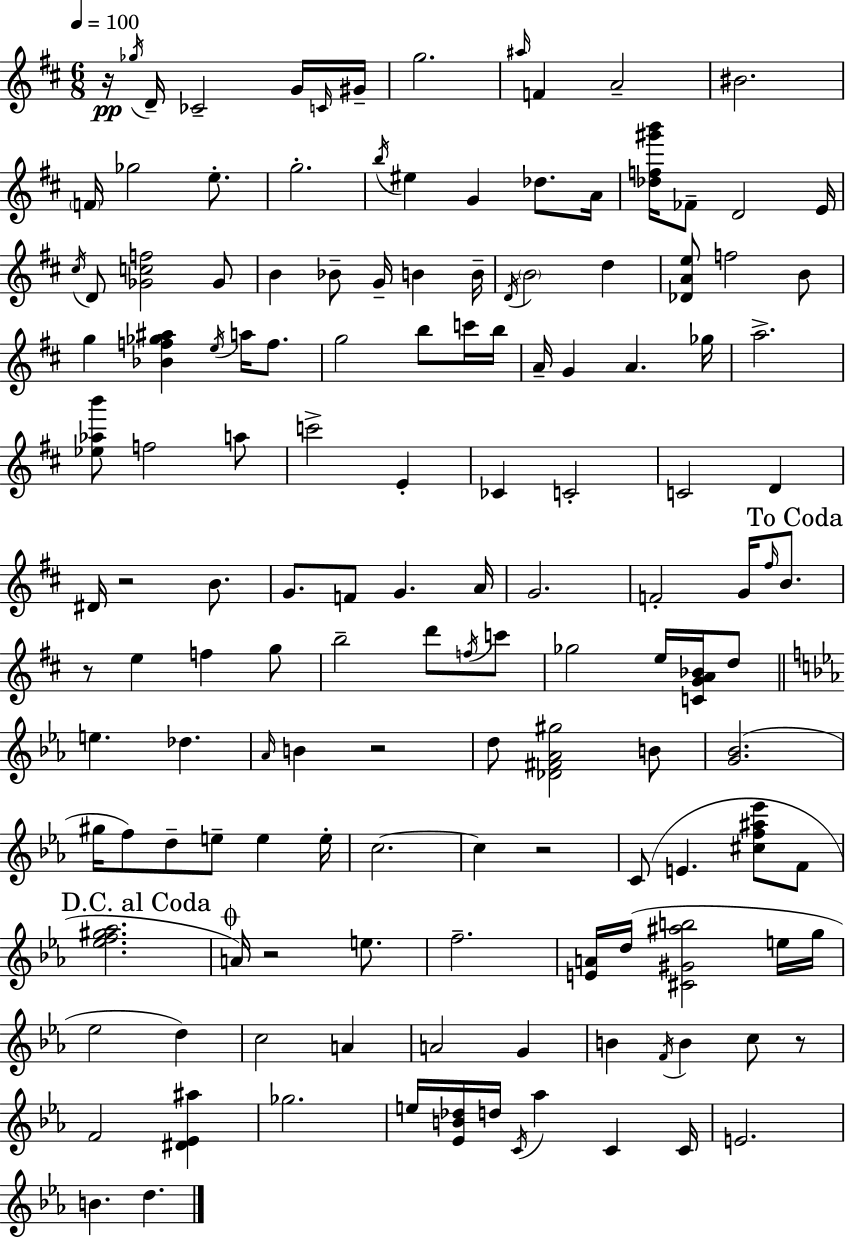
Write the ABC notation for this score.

X:1
T:
M:6/8
L:1/8
Q:1/4=100
K:D
!pp!z/2 {/_g/2} !tenuto!D/2 !tenuto!_C4 =G/2 {=C/2} !tenuto!^G/2 | g6 | {^a/2} =F2 !tenuto!=A4 | ^B6 |
=F/2 _g4 .e3/2 | .g6 | {/b/2} ^e2 G2 _d3/2 A/2 | [_d=f^g'b']/2 !tenuto!_F =D4 E/2 |
{/c/2} D [_G=c=f]4 _G | B2 !tenuto!_B !tenuto!G/2 =B2 !tenuto!=B/2 | {/D/2} B4 d2 | [_DAe] =f4 B |
g2 [_B=f_g^a]2 {/e/2} =a/2 =f3/2 | g4 b =c'/2 b/2 | !tenuto!A/2 G2 A3 _g/2 | !accent!a6 |
[_e_ab'] =f4 =a | !accent!=c'4 .E2 | _C2 .=C4 | =C4 D2 |
^D/2 z4 B3/2 | G3/2 =F G3 A/2 | G6 | .=F4 G/2 {^f/2} B3/2 "^To Coda"|
z e2 =f2 g | !tenuto!b4 d' {/=f/2} =c' | _g4 e/2 [=C=GA_B]/2 d ||
K:Cm
=e3 _d3 | {A/2} =B2 z4 | d [_D^FA^g]4 =B | ([GB]6 |
^g/2 f) !tenuto!d !tenuto!=e =e2 .=e/2 | c6- | c2 z4 | (C =E3 [^cf^a_e'] F |
[ef^ga]6 "^D.C. al Coda"| !coda!=A/2) z4 =e3/2 | !tenuto!f6 | [=E=A]/2 (d/2 [^C^G^a=b]4 =e/2 =g/2 |
e4 d2) | c4 =A2 | =A4 G2 | =B2 {/F/2} =B2 c z |
F4 [^DE^a]2 | _g6 | =e/2 [_E=B_d]/2 =d/2 {/C/2} a2 C2 C/2 | =E6 |
=B3 d3 |]